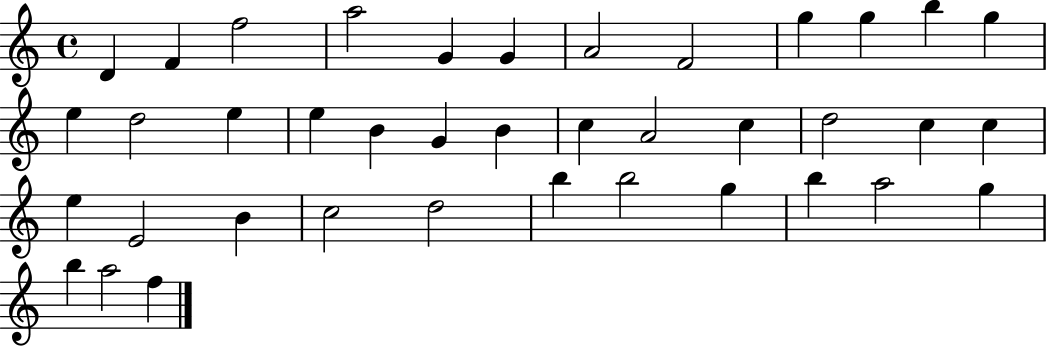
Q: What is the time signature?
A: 4/4